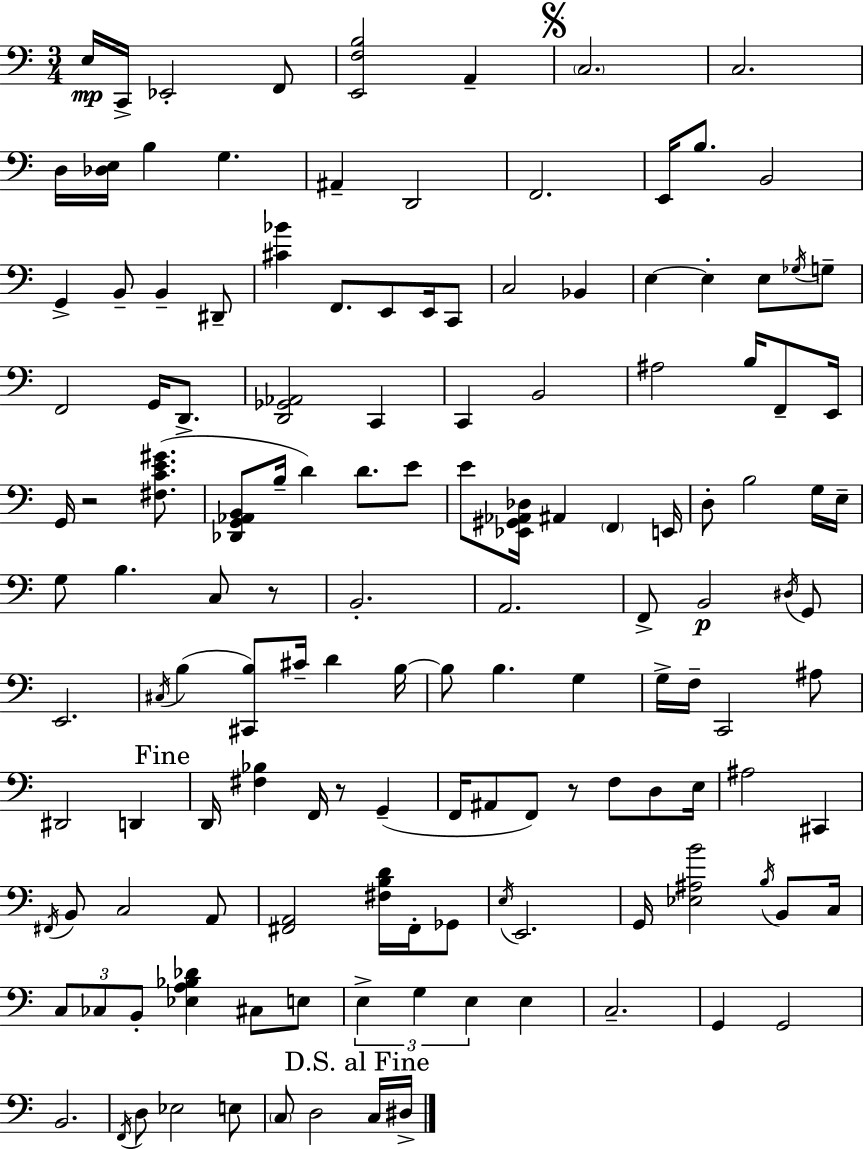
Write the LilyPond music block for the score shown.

{
  \clef bass
  \numericTimeSignature
  \time 3/4
  \key a \minor
  e16\mp c,16-> ees,2-. f,8 | <e, f b>2 a,4-- | \mark \markup { \musicglyph "scripts.segno" } \parenthesize c2. | c2. | \break d16 <des e>16 b4 g4. | ais,4-- d,2 | f,2. | e,16 b8. b,2 | \break g,4-> b,8-- b,4-- dis,8-- | <cis' bes'>4 f,8. e,8 e,16 c,8 | c2 bes,4 | e4~ e4-. e8 \acciaccatura { ges16 } g8-- | \break f,2 g,16 d,8.-> | <d, ges, aes,>2 c,4 | c,4 b,2 | ais2 b16 f,8-- e,16 | \break g,16 r2 <fis c' e' gis'>8.( | <des, g, aes, b,>8 b16-- d'4) d'8. e'8 | e'8 <ees, gis, aes, des>16 ais,4 \parenthesize f,4 e,16 | d8-. b2 g16 e16-- | \break g8 b4. c8 r8 | b,2.-. | a,2. | f,8-> b,2\p \acciaccatura { dis16 } g,8 | \break e,2. | \acciaccatura { cis16 }( b4 <cis, b>8) cis'16-- d'4 b16~ | b8 b4. g4 | g16-> f16-- c,2 ais8 | \break dis,2 d,4 | \once \override Score.RehearsalMark.break-visibility = #begin-of-line-invisible \once \override Score.RehearsalMark.self-alignment-X = #RIGHT \mark "Fine" d,16 <fis bes>4 f,16 r8 g,4--( | f,16 ais,8 f,8) r8 f8 d8 e16 | ais2 cis,4 | \break \acciaccatura { fis,16 } b,8 c2 a,8 | <fis, a,>2 <fis b d'>16 fis,16-. ges,8 | \acciaccatura { e16 } e,2. | g,16 <ees ais b'>2 \acciaccatura { b16 } b,8 c16 | \break \tuplet 3/2 { c8 ces8 b,8-. } <ees a bes des'>4 cis8 e8 | \tuplet 3/2 { e4-> g4 e4 } e4 | c2.-- | g,4 g,2 | \break b,2. | \acciaccatura { f,16 } d8 ees2 e8 | \parenthesize c8 d2 c16 dis16-> | \once \override Score.RehearsalMark.break-visibility = #begin-of-line-invisible \once \override Score.RehearsalMark.self-alignment-X = #RIGHT \mark "D.S. al Fine" \bar "|."
}